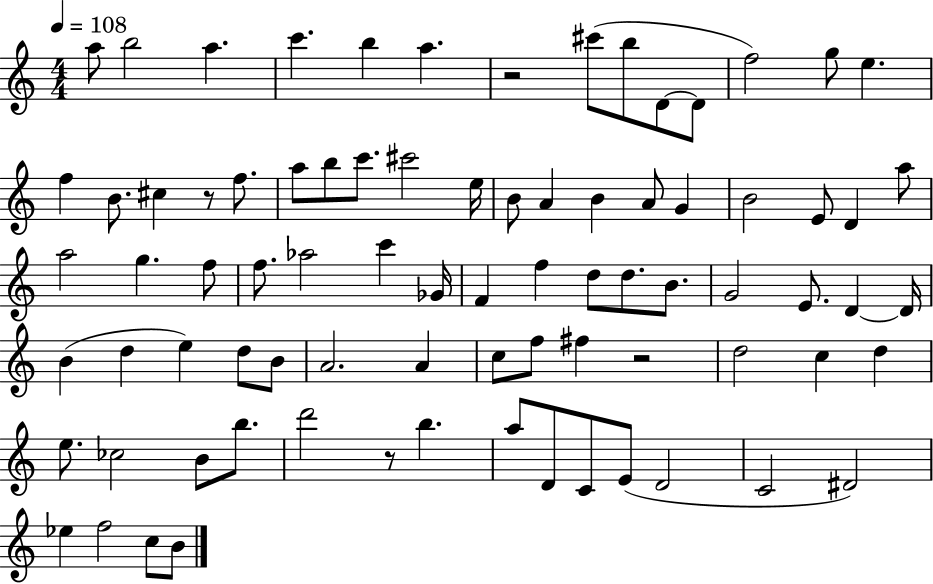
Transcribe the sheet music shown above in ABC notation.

X:1
T:
M:4/4
L:1/8
Q:1/4=108
K:C
a b4 a3 | c'3 b2 a3 | z4 (^c' b D- D | f4) g e3 |
f2 B3/2 ^c2 z f3/2 | a b c'3/2 ^c'4 e/2 | B A2 B2 A G2 | B4 E D2 a |
a4 g3 f | f3/2 _a4 c'2 _G/2 | F2 f2 d d3/2 B3/2 | G4 E3/2 D2- D/2 |
(B2 d2 e2) d B | A6 A2 | c f ^f2 z4 | d4 c2 d2 |
e3/2 _c4 B b3/2 | d'4 z b3 | a D C (E D4 | C4 ^D4) |
_e2 f4 c B |]